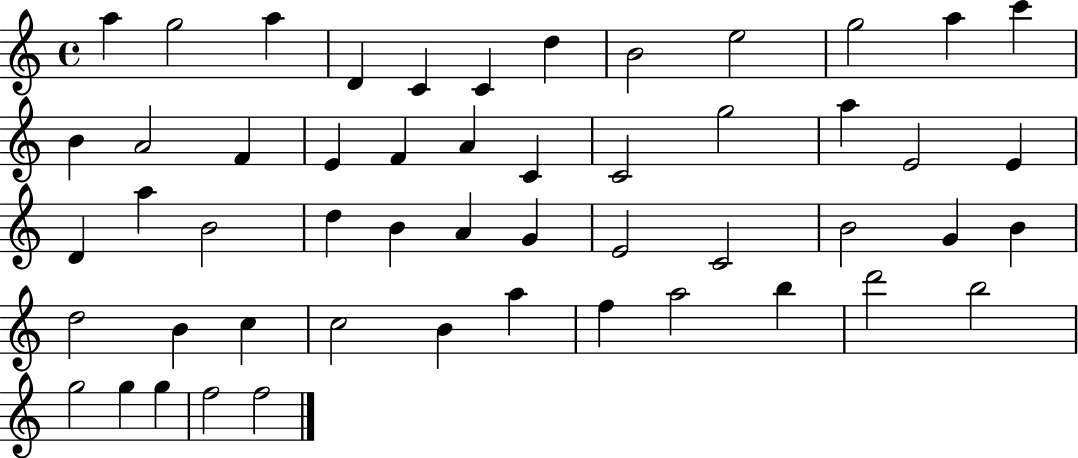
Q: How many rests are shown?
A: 0